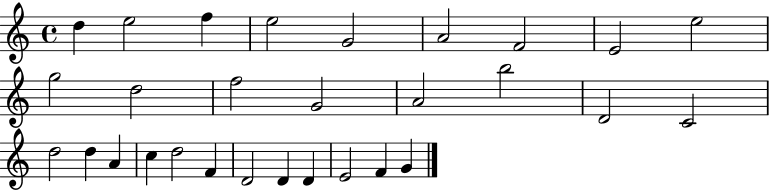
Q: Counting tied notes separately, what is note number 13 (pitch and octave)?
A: G4